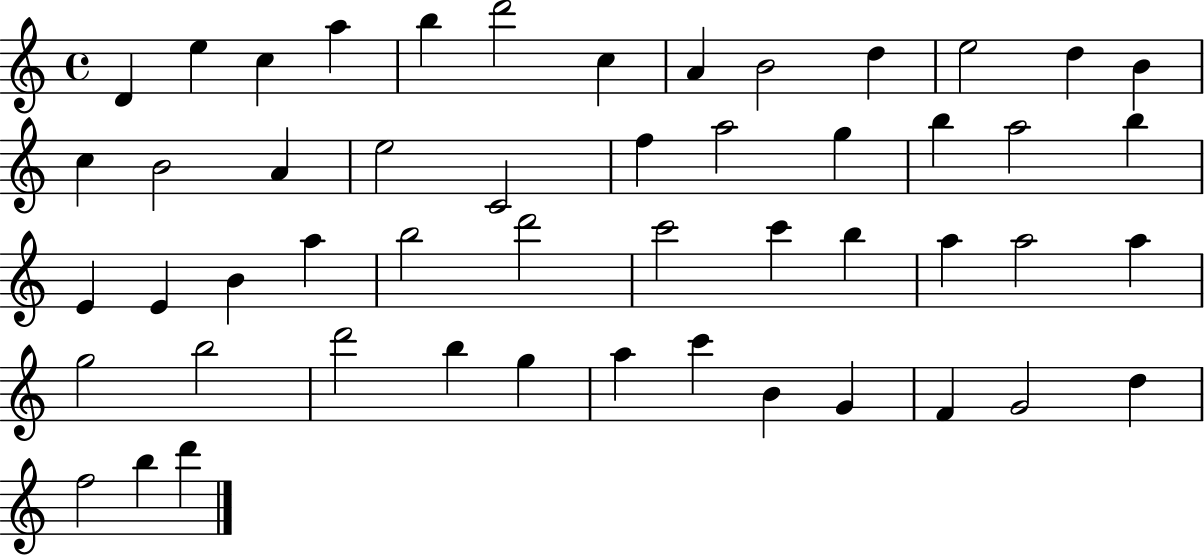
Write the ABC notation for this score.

X:1
T:
M:C
L:1/8
K:C
D2 e2 c2 a2 | b2 d'4 c2 | A2 B4 d2 | e4 d2 B2 |
c2 B4 A2 | e4 C4 | f2 a4 g2 | b2 a4 b2 |
E2 E2 B2 a2 | b4 d'4 | c'4 c'2 b2 | a2 a4 a2 |
g4 b4 | d'4 b2 g2 | a2 c'2 B2 G2 | F2 G4 d2 |
f4 b2 d'2 |]